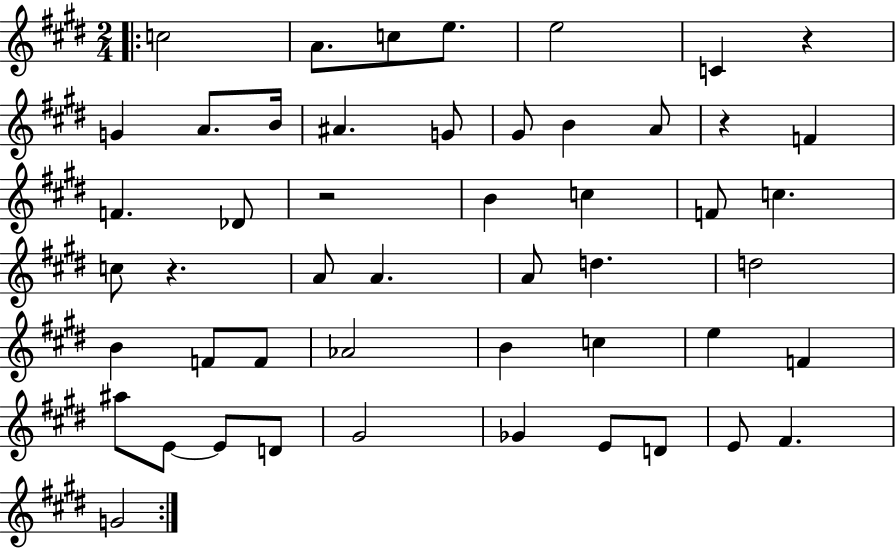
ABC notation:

X:1
T:
M:2/4
L:1/8
K:E
|: =c4 | A3/2 =c e3/2 | e4 | =C2 z2 |
=G2 A3/2 B/2 | ^A3 =G | G B2 A | z2 =F2 |
=F3 _D | z4 | B2 =c2 | =F =c3 |
=c z3 | A A3 | A =d3 | =d4 |
B2 =F =F | _A4 | B2 =c2 | e2 =F2 |
^a E- E =D | G4 | _G2 E =D | E F3 |
=G4 :|